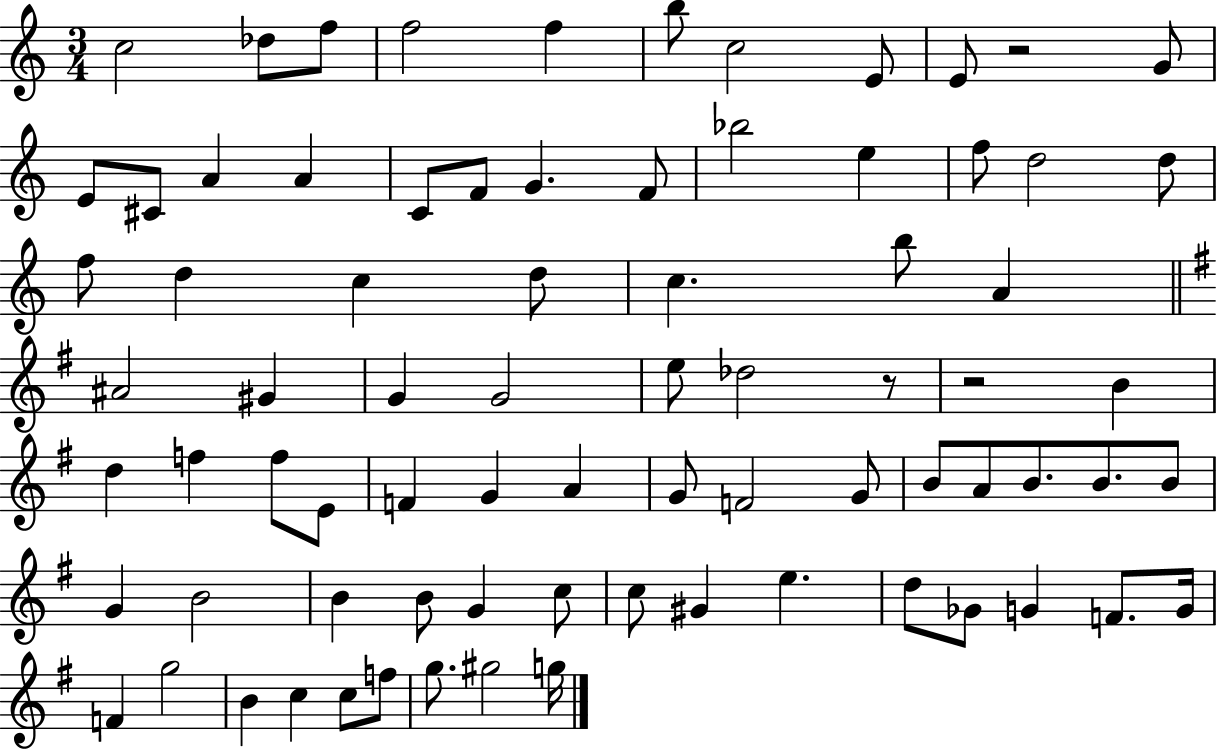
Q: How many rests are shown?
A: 3